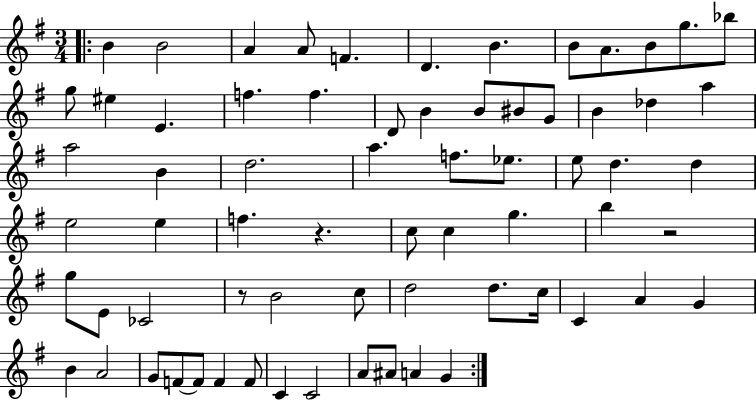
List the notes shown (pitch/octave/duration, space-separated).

B4/q B4/h A4/q A4/e F4/q. D4/q. B4/q. B4/e A4/e. B4/e G5/e. Bb5/e G5/e E#5/q E4/q. F5/q. F5/q. D4/e B4/q B4/e B#4/e G4/e B4/q Db5/q A5/q A5/h B4/q D5/h. A5/q. F5/e. Eb5/e. E5/e D5/q. D5/q E5/h E5/q F5/q. R/q. C5/e C5/q G5/q. B5/q R/h G5/e E4/e Cb4/h R/e B4/h C5/e D5/h D5/e. C5/s C4/q A4/q G4/q B4/q A4/h G4/e F4/e F4/e F4/q F4/e C4/q C4/h A4/e A#4/e A4/q G4/q